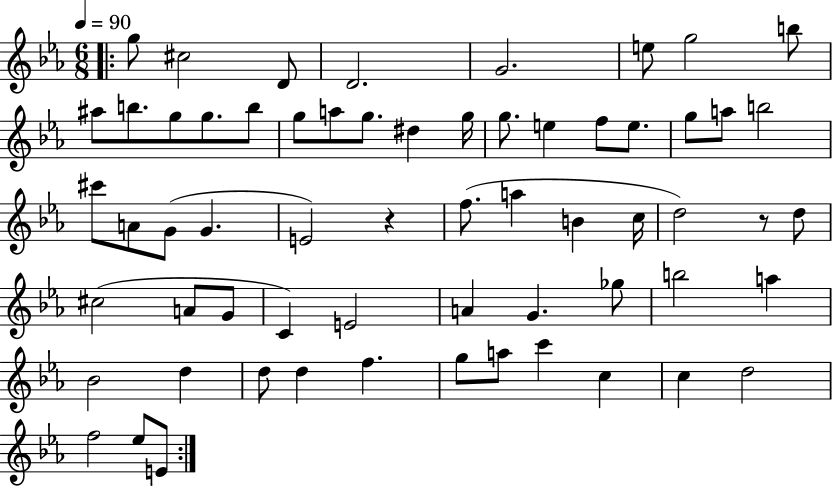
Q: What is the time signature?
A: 6/8